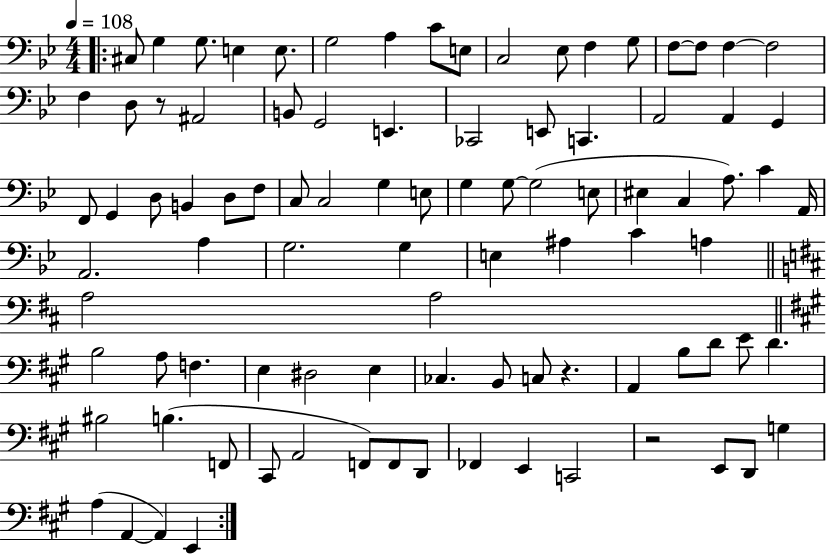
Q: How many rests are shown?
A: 3